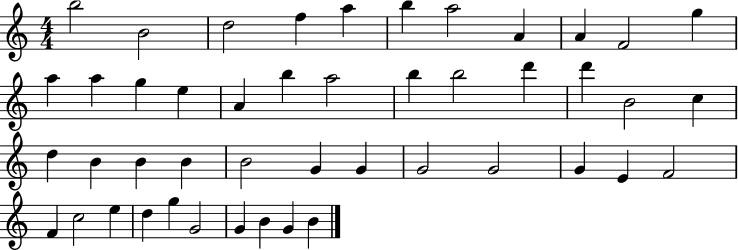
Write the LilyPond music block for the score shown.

{
  \clef treble
  \numericTimeSignature
  \time 4/4
  \key c \major
  b''2 b'2 | d''2 f''4 a''4 | b''4 a''2 a'4 | a'4 f'2 g''4 | \break a''4 a''4 g''4 e''4 | a'4 b''4 a''2 | b''4 b''2 d'''4 | d'''4 b'2 c''4 | \break d''4 b'4 b'4 b'4 | b'2 g'4 g'4 | g'2 g'2 | g'4 e'4 f'2 | \break f'4 c''2 e''4 | d''4 g''4 g'2 | g'4 b'4 g'4 b'4 | \bar "|."
}